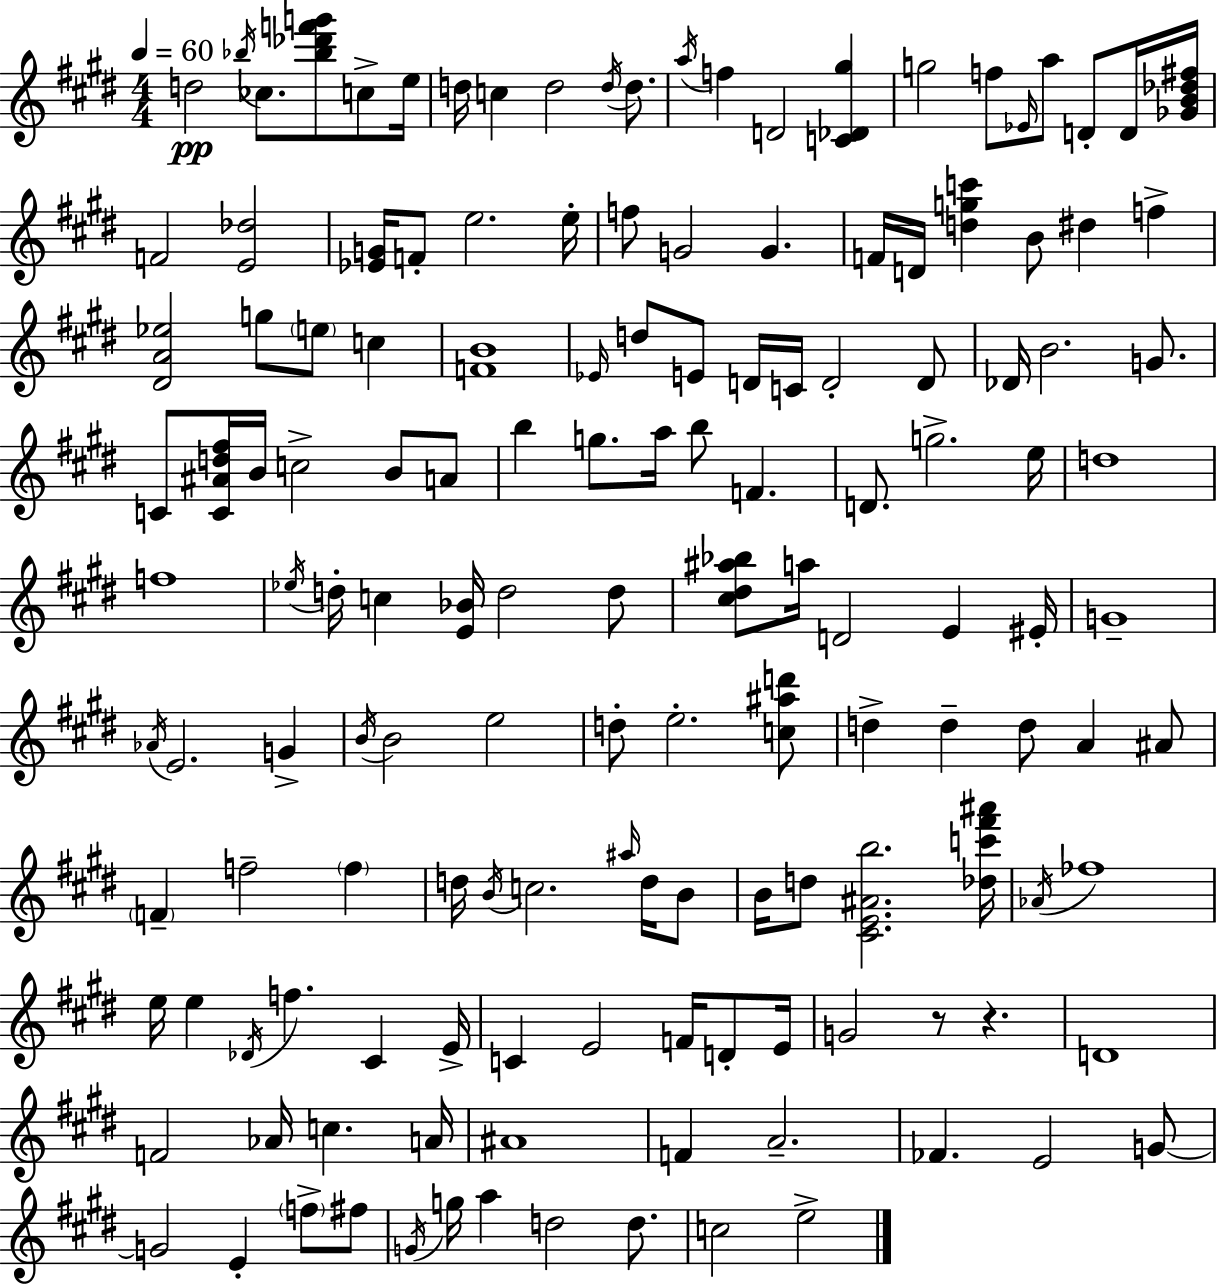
{
  \clef treble
  \numericTimeSignature
  \time 4/4
  \key e \major
  \tempo 4 = 60
  d''2\pp \acciaccatura { bes''16 } ces''8. <bes'' des''' f''' g'''>8 c''8-> e''16 | d''16 c''4 d''2 \acciaccatura { d''16 } d''8. | \acciaccatura { a''16 } f''4 d'2 <c' des' gis''>4 | g''2 f''8 \grace { ees'16 } a''8 d'8-. d'16 <ges' b' des'' fis''>16 | \break f'2 <e' des''>2 | <ees' g'>16 f'8-. e''2. e''16-. | f''8 g'2 g'4. | f'16 d'16 <d'' g'' c'''>4 b'8 dis''4 f''4-> | \break <dis' a' ees''>2 g''8 \parenthesize e''8 c''4 | <f' b'>1 | \grace { ees'16 } d''8 e'8 d'16 c'16 d'2-. d'8 | des'16 b'2. g'8. | \break c'8 <c' ais' d'' fis''>16 b'16 c''2-> b'8 a'8 | b''4 g''8. a''16 b''8 f'4. | d'8. g''2.-> e''16 | d''1 | \break f''1 | \acciaccatura { ees''16 } d''16-. c''4 <e' bes'>16 d''2 d''8 | <cis'' dis'' ais'' bes''>8 a''16 d'2 e'4 eis'16-. | g'1-- | \break \acciaccatura { aes'16 } e'2. g'4-> | \acciaccatura { b'16 } b'2 e''2 | d''8-. e''2.-. <c'' ais'' d'''>8 | d''4-> d''4-- d''8 a'4 ais'8 | \break \parenthesize f'4-- f''2-- \parenthesize f''4 | d''16 \acciaccatura { b'16 } c''2. \grace { ais''16 } d''16 b'8 | b'16 d''8 <cis' e' ais' b''>2. <des'' c''' fis''' ais'''>16 | \acciaccatura { aes'16 } fes''1 | \break e''16 e''4 \acciaccatura { des'16 } f''4. cis'4 e'16-> | c'4 e'2 f'16 d'8-. e'16 | g'2 r8 r4. | d'1 | \break f'2 aes'16 c''4. a'16 | ais'1 | f'4 a'2.-- | fes'4. e'2 g'8~ | \break g'2 e'4-. \parenthesize f''8-> fis''8 | \acciaccatura { g'16 } g''16 a''4 d''2 d''8. | c''2 e''2-> | \bar "|."
}